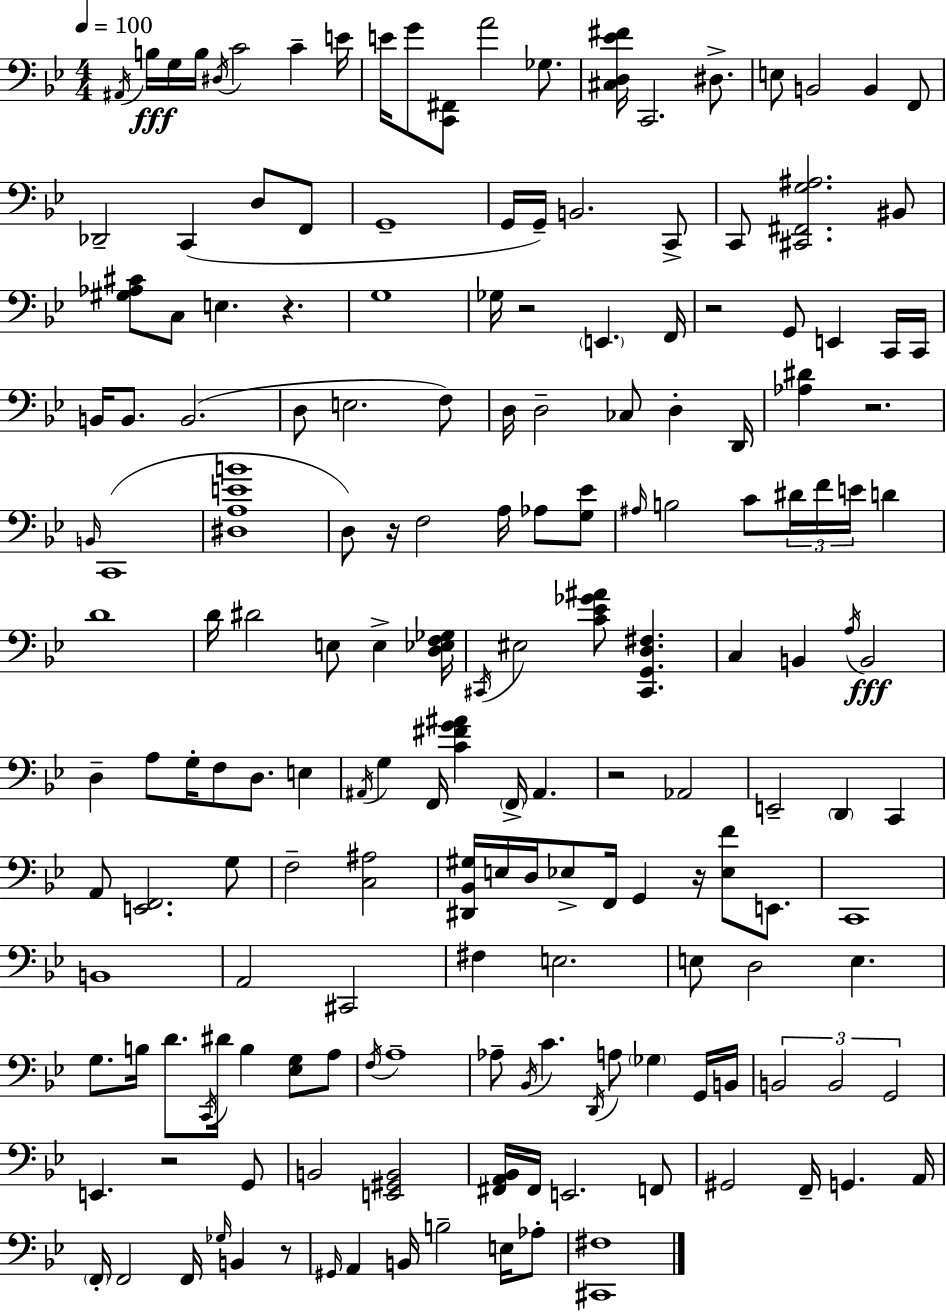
{A#2/s} B3/s G3/s B3/s {D#3/s} C4/h C4/q E4/s E4/s G4/e [C2,F#2]/e A4/h Gb3/e. [C#3,D3,Eb4,F#4]/s C2/h. D#3/e. E3/e B2/h B2/q F2/e Db2/h C2/q D3/e F2/e G2/w G2/s G2/s B2/h. C2/e C2/e [C#2,F#2,G3,A#3]/h. B#2/e [G#3,Ab3,C#4]/e C3/e E3/q. R/q. G3/w Gb3/s R/h E2/q. F2/s R/h G2/e E2/q C2/s C2/s B2/s B2/e. B2/h. D3/e E3/h. F3/e D3/s D3/h Cb3/e D3/q D2/s [Ab3,D#4]/q R/h. {B2/s} C2/w [D#3,A3,E4,B4]/w D3/e R/s F3/h A3/s Ab3/e [G3,Eb4]/e {A#3/s} B3/h C4/e 3(D#4/s F4/s E4/s) D4/q D4/w D4/s D#4/h E3/e E3/q [D3,Eb3,F3,Gb3]/s {C#2/s} E#3/h [C4,Eb4,Gb4,A#4]/e [C#2,G2,D3,F#3]/q. C3/q B2/q {A3/s} B2/h D3/q A3/e G3/s F3/e D3/e. E3/q {A#2/s} G3/q F2/s [C4,F#4,G4,A#4]/q F2/s A#2/q. R/h Ab2/h E2/h D2/q C2/q A2/e [E2,F2]/h. G3/e F3/h [C3,A#3]/h [D#2,Bb2,G#3]/s E3/s D3/s Eb3/e F2/s G2/q R/s [Eb3,F4]/e E2/e. C2/w B2/w A2/h C#2/h F#3/q E3/h. E3/e D3/h E3/q. G3/e. B3/s D4/e. {C2/s} D#4/s B3/q [Eb3,G3]/e A3/e {F3/s} A3/w Ab3/e {Bb2/s} C4/q. {D2/s} A3/e Gb3/q G2/s B2/s 3(B2/h B2/h G2/h) E2/q. R/h G2/e B2/h [E2,G#2,B2]/h [F#2,A2,Bb2]/s F#2/s E2/h. F2/e G#2/h F2/s G2/q. A2/s F2/s F2/h F2/s {Gb3/s} B2/q R/e {G#2/s} A2/q B2/s B3/h E3/s Ab3/e [C#2,F#3]/w